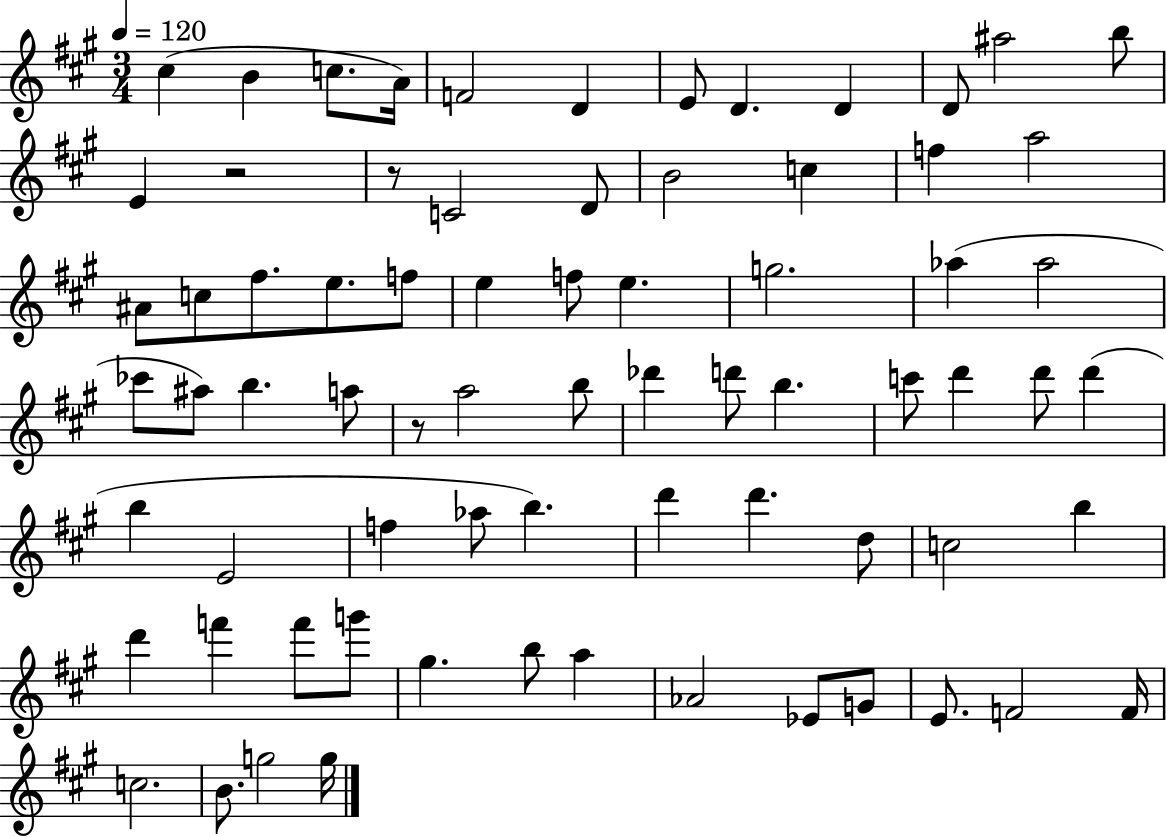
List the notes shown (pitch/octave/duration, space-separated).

C#5/q B4/q C5/e. A4/s F4/h D4/q E4/e D4/q. D4/q D4/e A#5/h B5/e E4/q R/h R/e C4/h D4/e B4/h C5/q F5/q A5/h A#4/e C5/e F#5/e. E5/e. F5/e E5/q F5/e E5/q. G5/h. Ab5/q Ab5/h Cb6/e A#5/e B5/q. A5/e R/e A5/h B5/e Db6/q D6/e B5/q. C6/e D6/q D6/e D6/q B5/q E4/h F5/q Ab5/e B5/q. D6/q D6/q. D5/e C5/h B5/q D6/q F6/q F6/e G6/e G#5/q. B5/e A5/q Ab4/h Eb4/e G4/e E4/e. F4/h F4/s C5/h. B4/e. G5/h G5/s